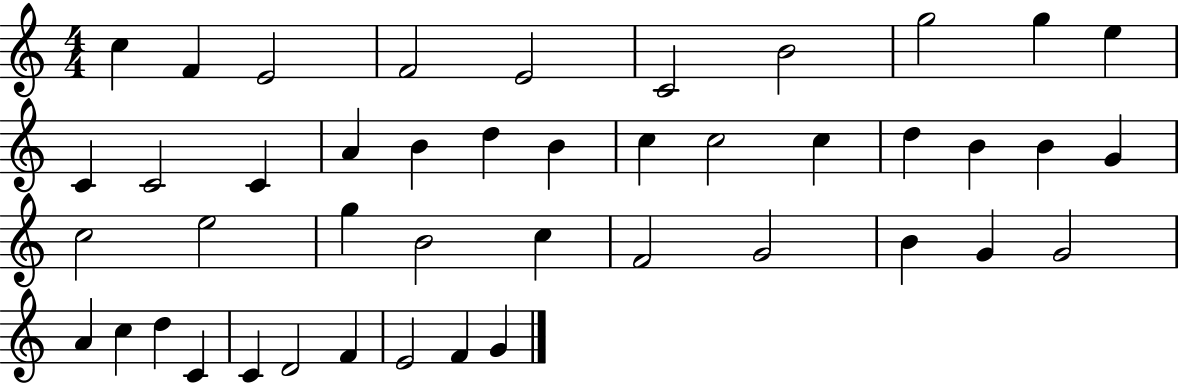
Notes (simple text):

C5/q F4/q E4/h F4/h E4/h C4/h B4/h G5/h G5/q E5/q C4/q C4/h C4/q A4/q B4/q D5/q B4/q C5/q C5/h C5/q D5/q B4/q B4/q G4/q C5/h E5/h G5/q B4/h C5/q F4/h G4/h B4/q G4/q G4/h A4/q C5/q D5/q C4/q C4/q D4/h F4/q E4/h F4/q G4/q